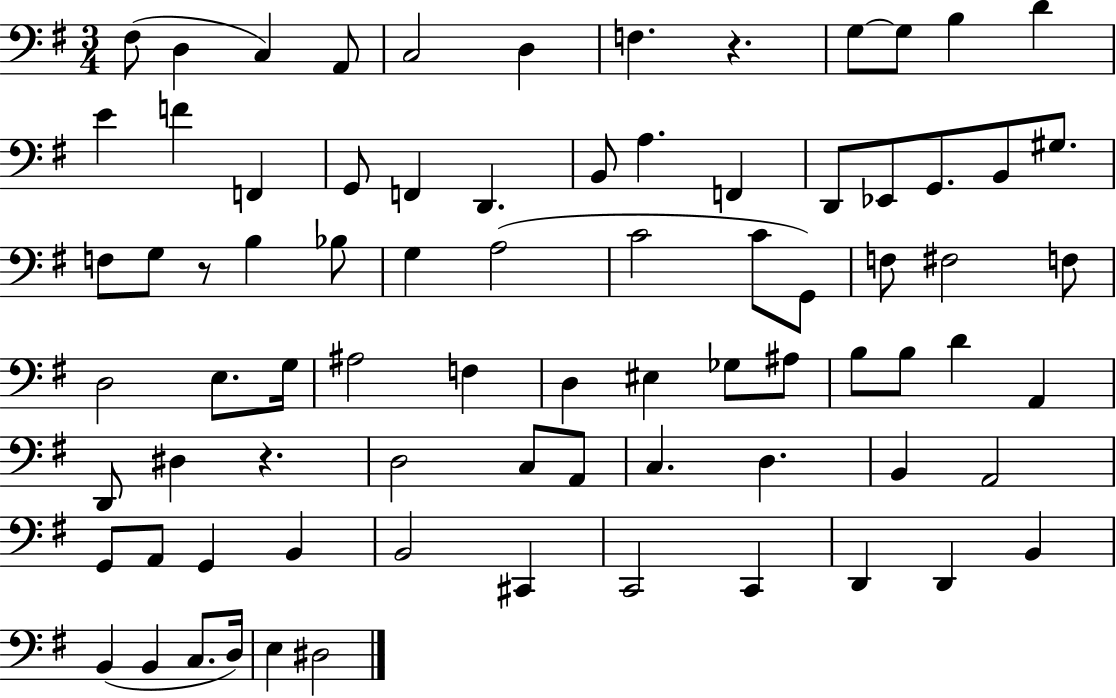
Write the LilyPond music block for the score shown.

{
  \clef bass
  \numericTimeSignature
  \time 3/4
  \key g \major
  fis8( d4 c4) a,8 | c2 d4 | f4. r4. | g8~ g8 b4 d'4 | \break e'4 f'4 f,4 | g,8 f,4 d,4. | b,8 a4. f,4 | d,8 ees,8 g,8. b,8 gis8. | \break f8 g8 r8 b4 bes8 | g4 a2( | c'2 c'8 g,8) | f8 fis2 f8 | \break d2 e8. g16 | ais2 f4 | d4 eis4 ges8 ais8 | b8 b8 d'4 a,4 | \break d,8 dis4 r4. | d2 c8 a,8 | c4. d4. | b,4 a,2 | \break g,8 a,8 g,4 b,4 | b,2 cis,4 | c,2 c,4 | d,4 d,4 b,4 | \break b,4( b,4 c8. d16) | e4 dis2 | \bar "|."
}